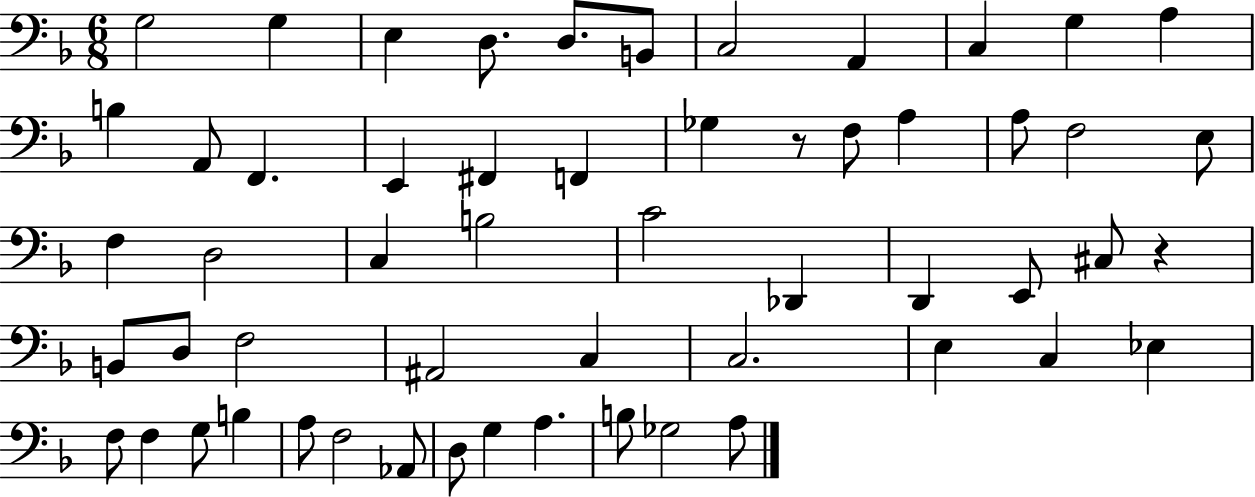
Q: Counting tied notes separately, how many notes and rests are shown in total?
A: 56